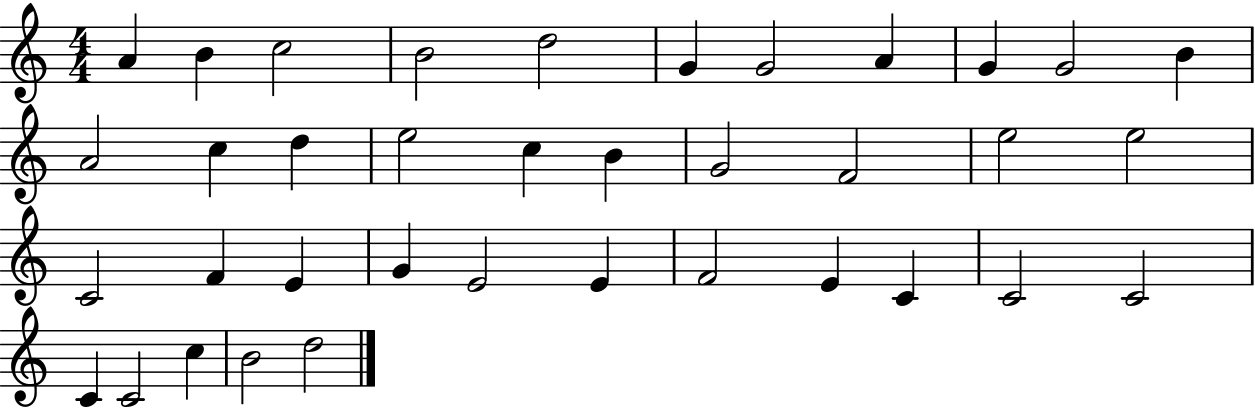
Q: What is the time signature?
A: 4/4